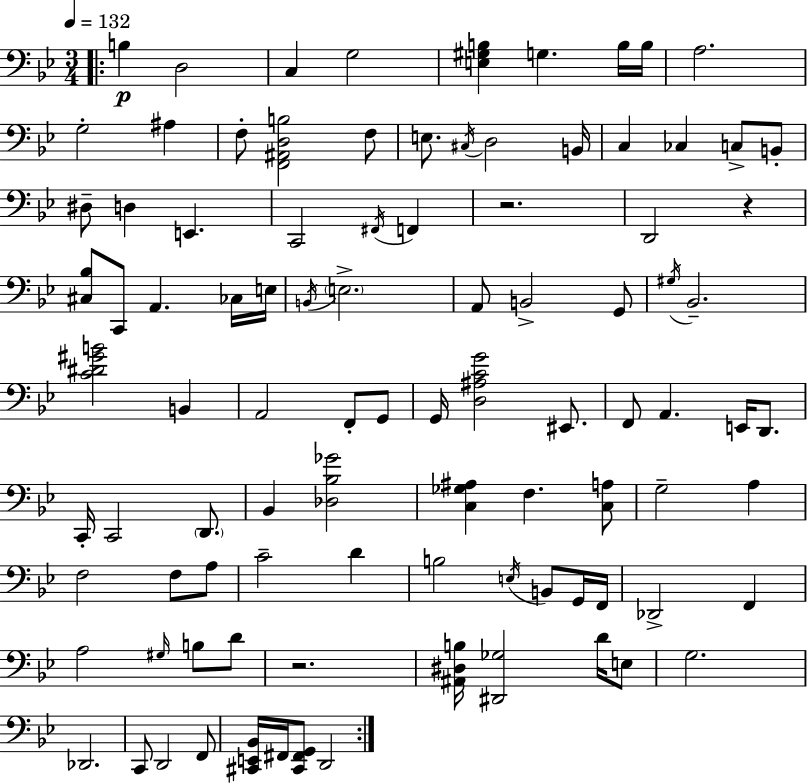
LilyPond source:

{
  \clef bass
  \numericTimeSignature
  \time 3/4
  \key g \minor
  \tempo 4 = 132
  \repeat volta 2 { \bar ".|:" b4\p d2 | c4 g2 | <e gis b>4 g4. b16 b16 | a2. | \break g2-. ais4 | f8-. <f, ais, d b>2 f8 | e8. \acciaccatura { cis16 } d2 b,16 | c4 ces4 c8-> b,8-. | \break dis8-- d4 e,4. | c,2 \acciaccatura { fis,16 } f,4 | r2. | d,2 r4 | \break <cis bes>8 c,8 a,4. ces16 e16 | \acciaccatura { b,16 } \parenthesize e2.-> | a,8 b,2-> g,8 | \acciaccatura { gis16 } bes,2.-- | \break <c' dis' gis' b'>2 b,4 | a,2 f,8-. g,8 | g,16 <d ais c' g'>2 eis,8. | f,8 a,4. e,16 d,8. | \break c,16-. c,2 \parenthesize d,8. | bes,4 <des bes ges'>2 | <c ges ais>4 f4. <c a>8 | g2-- a4 | \break f2 f8 a8 | c'2-- d'4 | b2 \acciaccatura { e16 } b,8 g,16 f,16 | des,2-> f,4 | \break a2 \grace { gis16 } b8 d'8 | r2. | <ais, dis b>16 <dis, ges>2 d'16 e8 | g2. | \break des,2. | c,8 d,2 f,8 | <cis, e, bes,>16 fis,16 <cis, fis, g,>8 d,2 | }
}